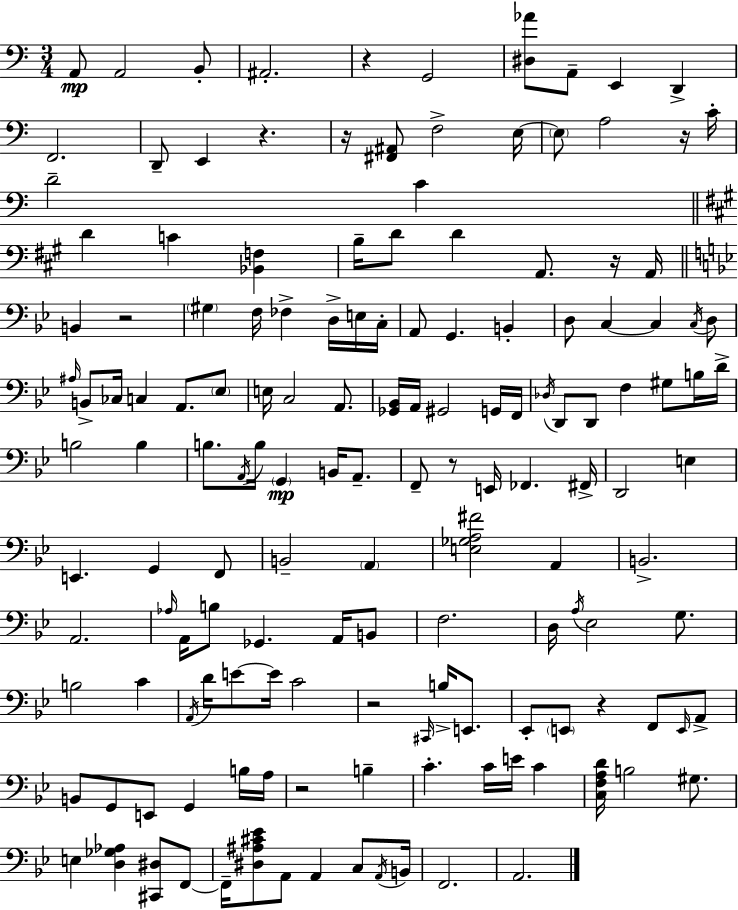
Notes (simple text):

A2/e A2/h B2/e A#2/h. R/q G2/h [D#3,Ab4]/e A2/e E2/q D2/q F2/h. D2/e E2/q R/q. R/s [F#2,A#2]/e F3/h E3/s E3/e A3/h R/s C4/s D4/h C4/q D4/q C4/q [Bb2,F3]/q B3/s D4/e D4/q A2/e. R/s A2/s B2/q R/h G#3/q F3/s Fb3/q D3/s E3/s C3/s A2/e G2/q. B2/q D3/e C3/q C3/q {C3/s} D3/e {A#3/s} B2/e Cb3/s C3/q A2/e. Eb3/e E3/s C3/h A2/e. [Gb2,Bb2]/s A2/s G#2/h G2/s F2/s {Db3/s} D2/e D2/e F3/q G#3/e B3/s D4/s B3/h B3/q B3/e. {A2/s} B3/s G2/q B2/s A2/e. F2/e R/e E2/s Fb2/q. F#2/s D2/h E3/q E2/q. G2/q F2/e B2/h A2/q [E3,Gb3,A3,F#4]/h A2/q B2/h. A2/h. {Ab3/s} A2/s B3/e Gb2/q. A2/s B2/e F3/h. D3/s {A3/s} Eb3/h G3/e. B3/h C4/q {A2/s} D4/s E4/e E4/s C4/h R/h {C#2/s} B3/s E2/e. Eb2/e E2/e R/q F2/e {E2/s} A2/e B2/e G2/e E2/e G2/q B3/s A3/s R/h B3/q C4/q. C4/s E4/s C4/q [C3,F3,A3,D4]/s B3/h G#3/e. E3/q [D3,Gb3,Ab3]/q [C#2,D#3]/e F2/e F2/s [D#3,A#3,C#4,Eb4]/e A2/e A2/q C3/e {A2/s} B2/s F2/h. A2/h.